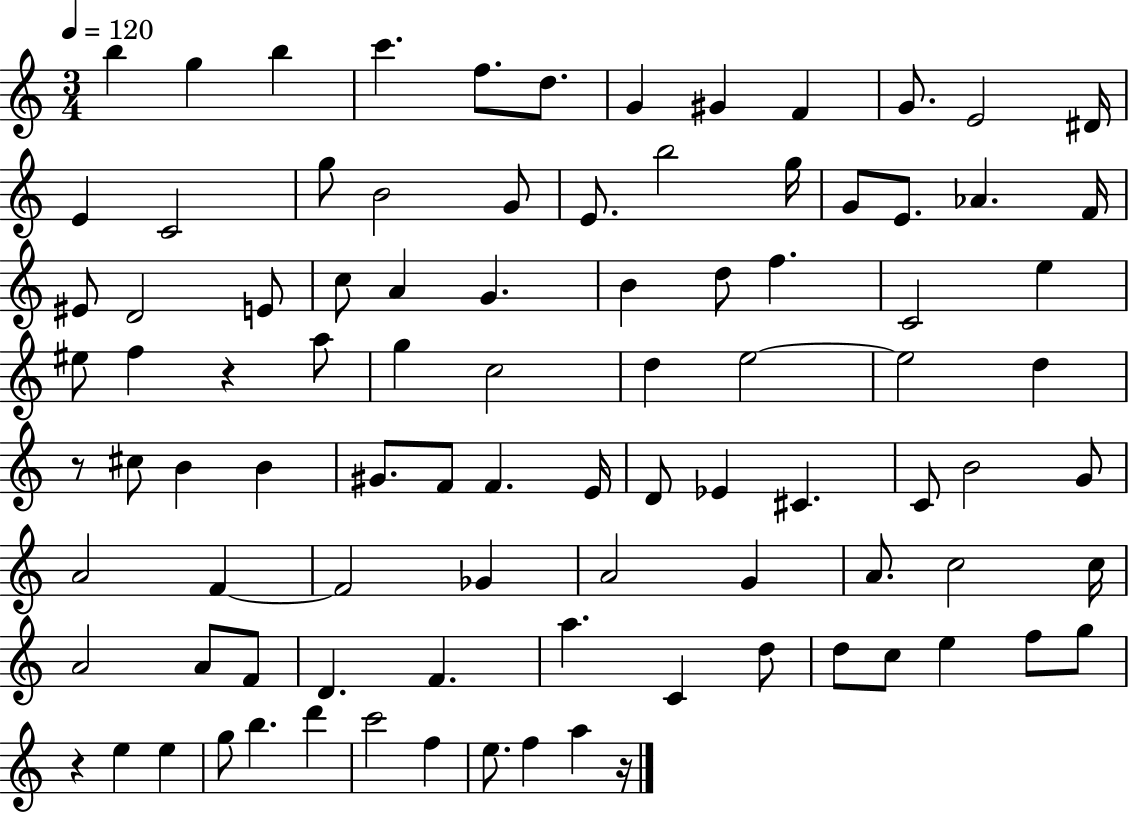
B5/q G5/q B5/q C6/q. F5/e. D5/e. G4/q G#4/q F4/q G4/e. E4/h D#4/s E4/q C4/h G5/e B4/h G4/e E4/e. B5/h G5/s G4/e E4/e. Ab4/q. F4/s E#4/e D4/h E4/e C5/e A4/q G4/q. B4/q D5/e F5/q. C4/h E5/q E#5/e F5/q R/q A5/e G5/q C5/h D5/q E5/h E5/h D5/q R/e C#5/e B4/q B4/q G#4/e. F4/e F4/q. E4/s D4/e Eb4/q C#4/q. C4/e B4/h G4/e A4/h F4/q F4/h Gb4/q A4/h G4/q A4/e. C5/h C5/s A4/h A4/e F4/e D4/q. F4/q. A5/q. C4/q D5/e D5/e C5/e E5/q F5/e G5/e R/q E5/q E5/q G5/e B5/q. D6/q C6/h F5/q E5/e. F5/q A5/q R/s